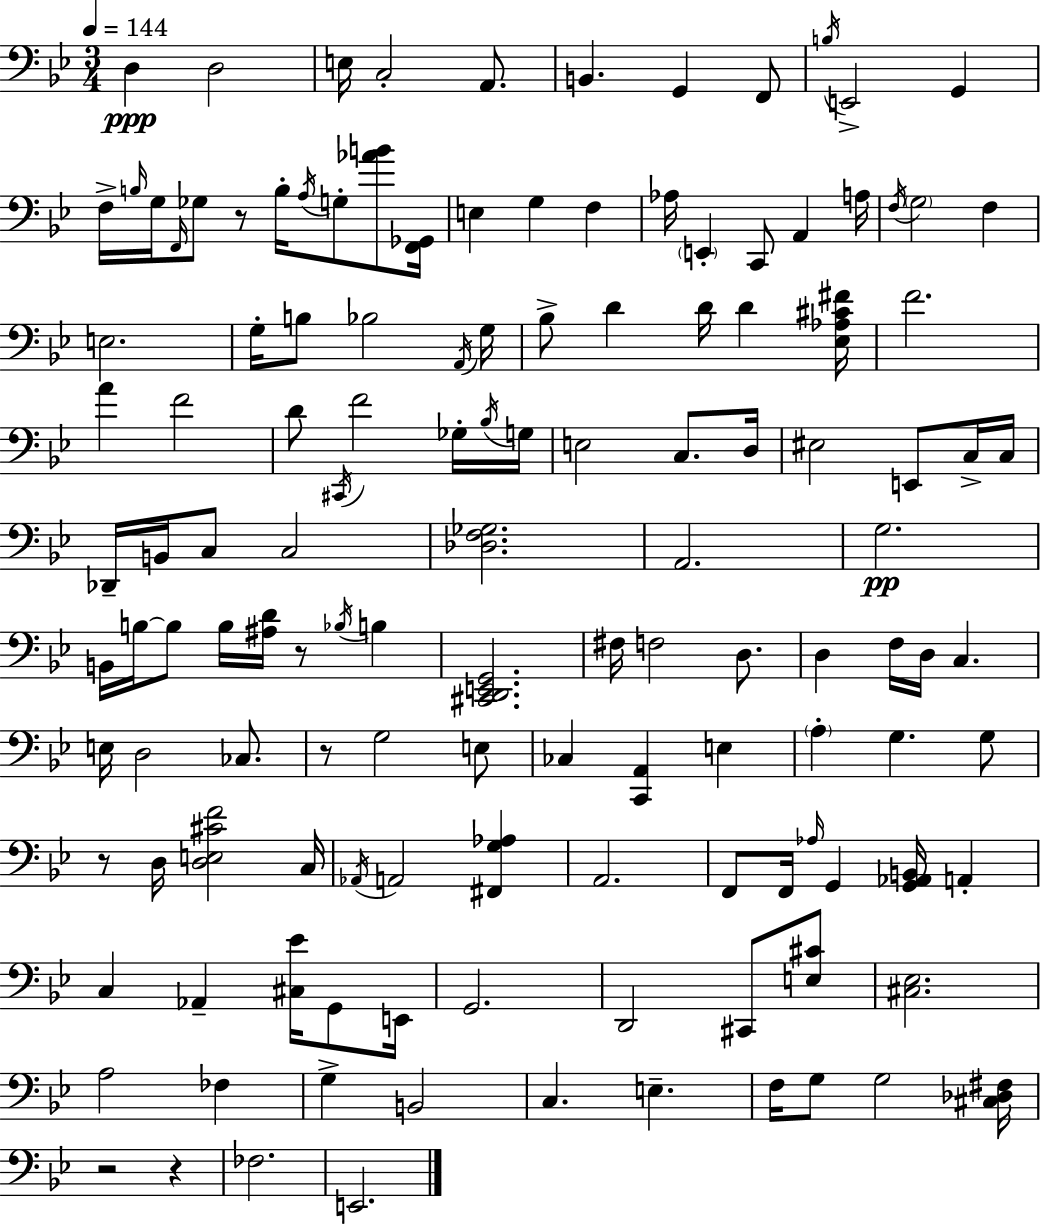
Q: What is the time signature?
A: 3/4